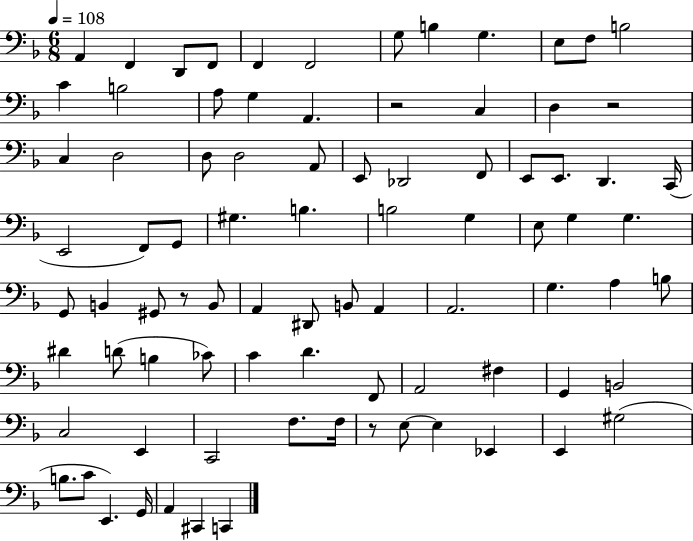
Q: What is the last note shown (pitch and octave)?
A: C2